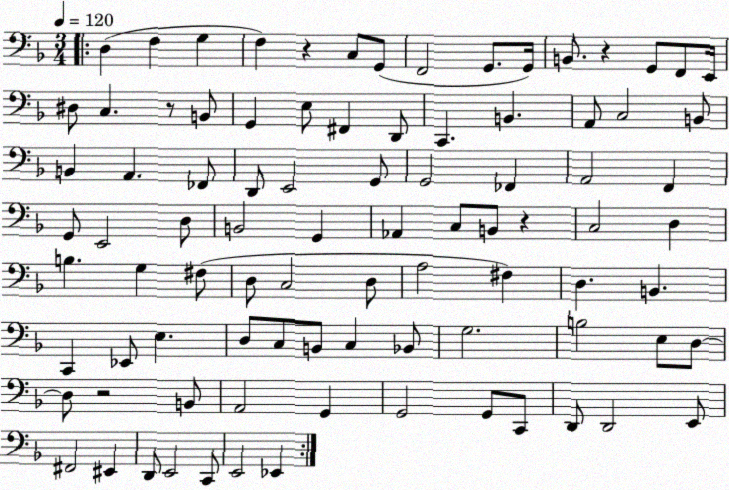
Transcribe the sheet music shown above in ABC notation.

X:1
T:
M:3/4
L:1/8
Q:1/4=120
K:F clef=bass
|: (D,2 F,2 G,2 | F,2) z2 C, (G,, | F,,4 G,,3/2 G,,/2) | =B,,3/2 z2 G,, F,, E,,/2 |
^D, C,3 z =B,, | G,,2 E, ^F,,2 D,, | C,,3 =B,,3 | A,, C,4 =B,, |
=B,,2 A,,3 _F,, | D,, E,,4 G,, | G,,4 _F,,2 | A,,4 F,,2 |
G,, E,,4 D, | =B,,4 G,,2 | _A,,2 C, =B,, z2 | C,4 D,2 |
=B,3 G,2 (^F, | D, C,4 D, | A,4 ^F,2) | D,3 =B,,3 |
C,,2 _E,, =E,3 | D, C, =B,, C,2 _B,, | G,6 | =B,4 E, D,- |
D, z4 =B,, | A,,4 G,,2 | G,,4 G,, C,, | D,, D,,4 E,, |
^F,,4 ^E,,2 | D,, E,,4 C,, | E,,4 _E,,2 :|